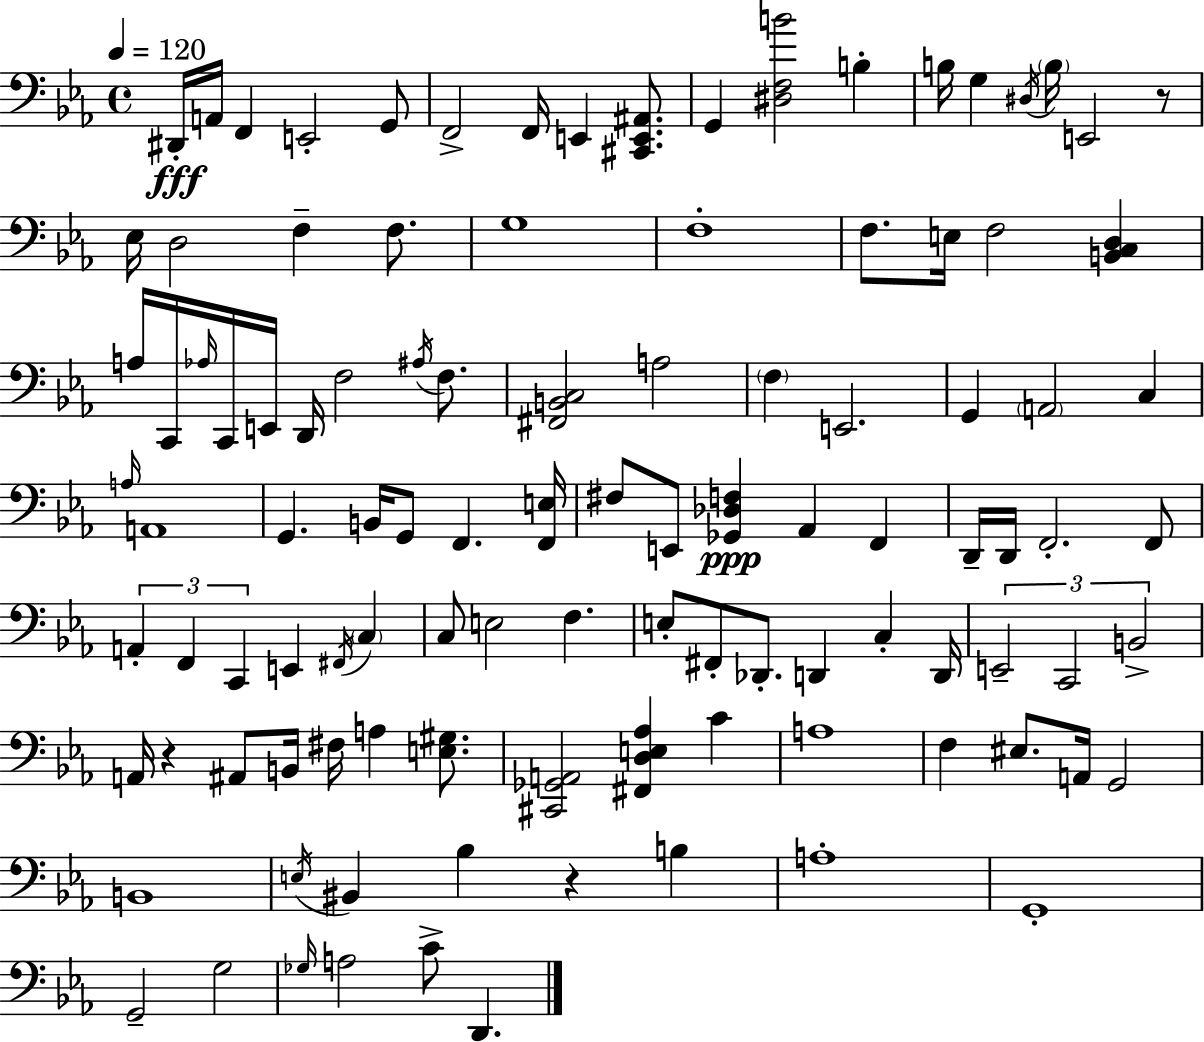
D#2/s A2/s F2/q E2/h G2/e F2/h F2/s E2/q [C#2,E2,A#2]/e. G2/q [D#3,F3,B4]/h B3/q B3/s G3/q {D#3/s} B3/s E2/h R/e Eb3/s D3/h F3/q F3/e. G3/w F3/w F3/e. E3/s F3/h [B2,C3,D3]/q A3/s C2/s {Ab3/s} C2/s E2/s D2/s F3/h {A#3/s} F3/e. [F#2,B2,C3]/h A3/h F3/q E2/h. G2/q A2/h C3/q {A3/s} A2/w G2/q. B2/s G2/e F2/q. [F2,E3]/s F#3/e E2/e [Gb2,Db3,F3]/q Ab2/q F2/q D2/s D2/s F2/h. F2/e 3(A2/q F2/q C2/q) E2/q {F#2/s} C3/q C3/e E3/h F3/q. E3/e F#2/e Db2/e. D2/q C3/q D2/s 3(E2/h C2/h B2/h) A2/s R/q A#2/e B2/s F#3/s A3/q [E3,G#3]/e. [C#2,Gb2,A2]/h [F#2,D3,E3,Ab3]/q C4/q A3/w F3/q E#3/e. A2/s G2/h B2/w {E3/s} B#2/q Bb3/q R/q B3/q A3/w G2/w G2/h G3/h {Gb3/s} A3/h C4/e D2/q.